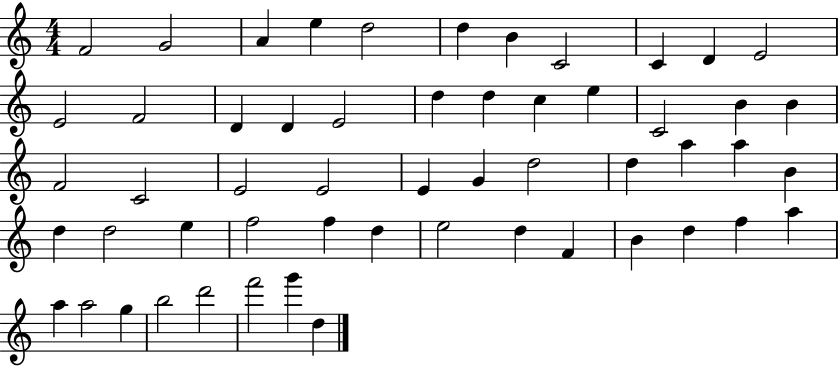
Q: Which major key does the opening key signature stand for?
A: C major